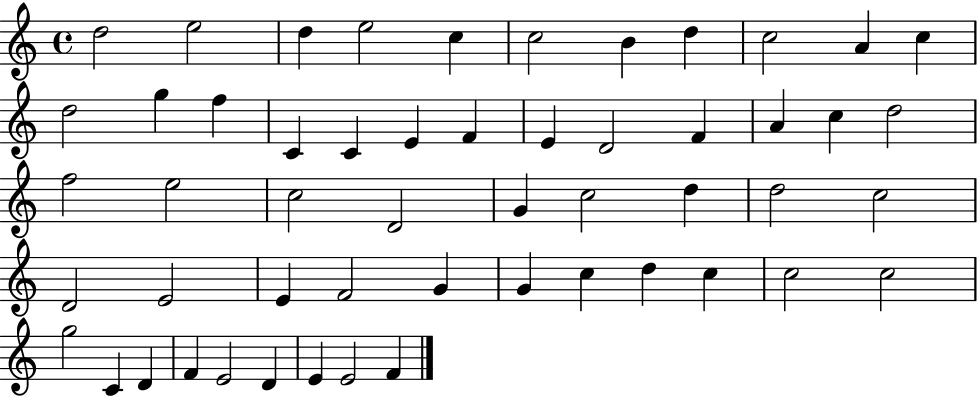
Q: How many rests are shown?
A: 0